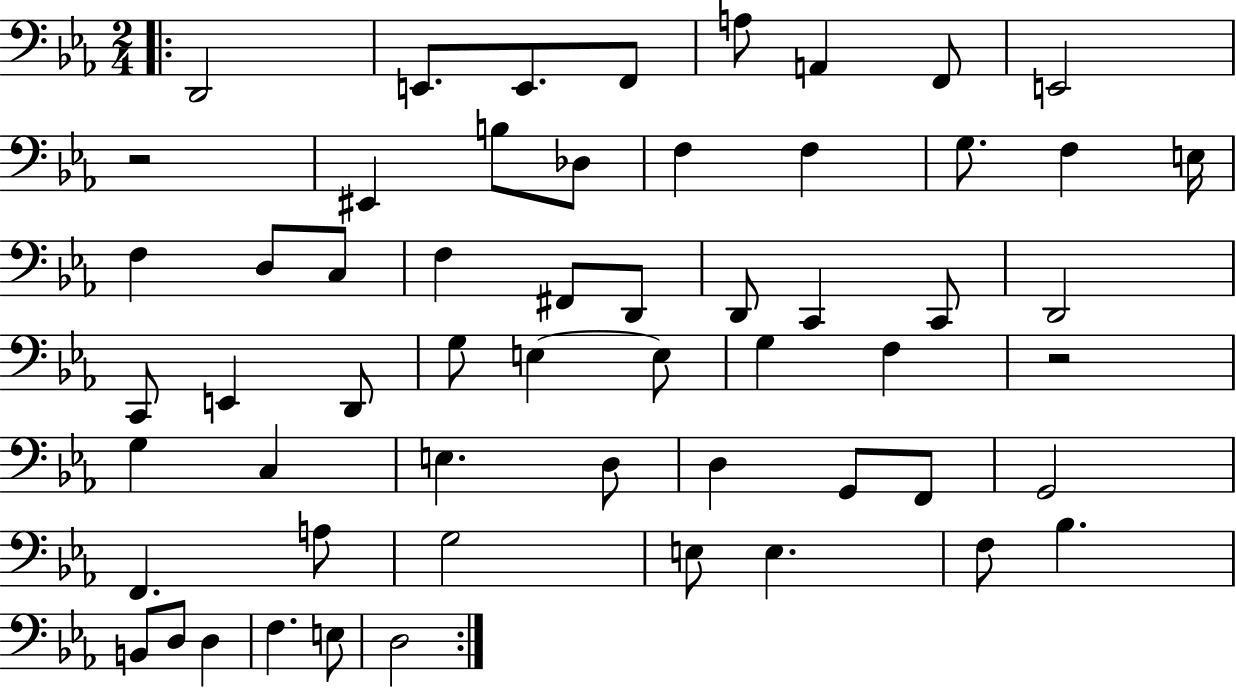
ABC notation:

X:1
T:
M:2/4
L:1/8
K:Eb clef=bass
|: D,,4 | =E,,3/2 =E,,3/2 F,, | =A, =A,,2 F,, | =E,,4 |
z4 | ^E,,2 =B, _D, | F,2 F,2 | G,3/2 F,2 =E,/2 |
F,2 D, C, | F,2 ^F,, D,, | D,, C,,2 C,, | D,,4 |
C,, =E,,2 D,, | G, =E,2- =E, | G,2 F,2 | z4 |
G,2 C,2 | =E,3 D, | D,2 G,, F,, | G,,4 |
F,,3 =A, | G,4 | =E, =E,3 | F, B,3 |
=B,, D, D,2 | F,3 =E, | D,4 :|